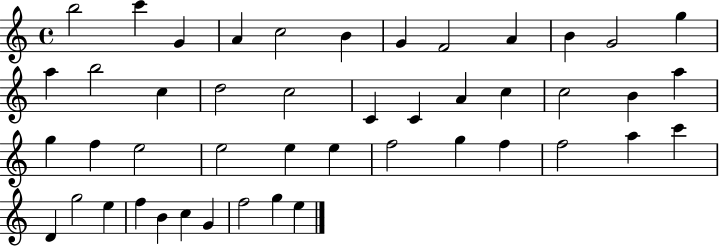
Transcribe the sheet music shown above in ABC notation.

X:1
T:
M:C
L:1/8
K:C
b4 c'2 G2 | A2 c4 B2 | G2 F4 A2 | B2 G4 g2 |
a2 b4 c2 | d4 c4 | C2 C2 A2 c2 | c4 B2 a2 |
g2 f2 e4 | e4 e2 e2 | f4 g2 f2 | f4 a2 c'2 |
D2 g4 e2 | f2 B2 c2 G2 | f4 g2 e2 |]